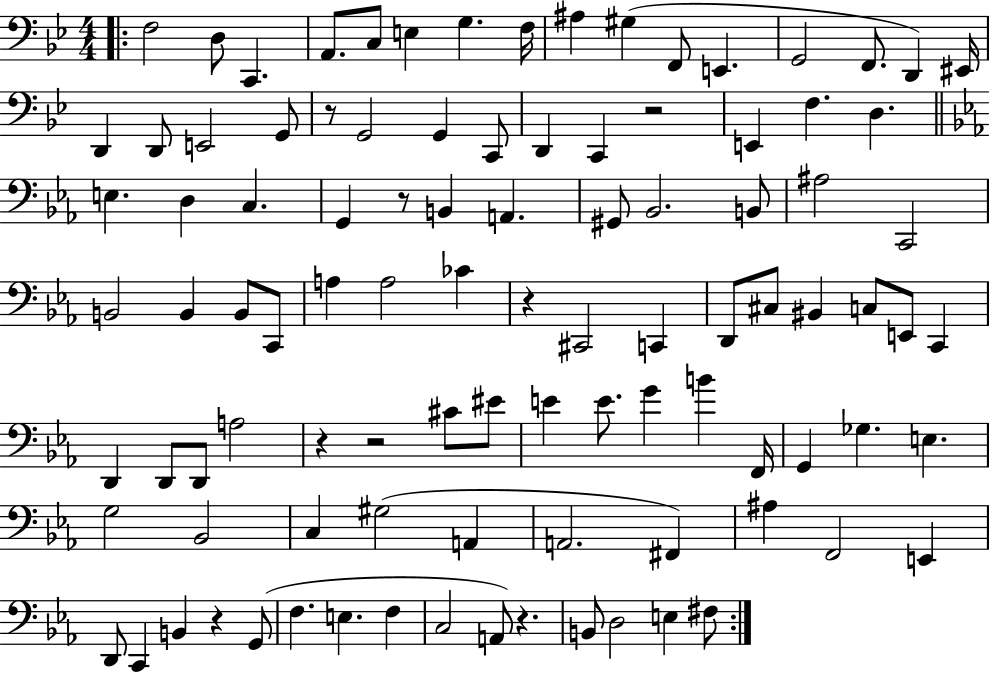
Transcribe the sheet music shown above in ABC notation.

X:1
T:
M:4/4
L:1/8
K:Bb clef=bass
|: F,4 D, C,,3 | A,,3/2 C, =E,2 G,3 F,/2 | ^A,2 (^G,2 F,, =E,,3 | G,,4 F,,3/2 D,,2) ^E,,/2 |
D,,2 D,, =E,,4 G,, | z G,,4 G,,2 C,, | D,,2 C,,2 z4 | =E,,2 F,3 D,3 ||
K:Eb clef=bass
=E,3 D,2 C,3 | G,,2 z =B,,2 =A,,3 | ^G,, B,,6 =B,, | ^A,4 C,,4 |
=B,,4 =B,,2 =B,, C,, | =A,2 =A,4 _C2 | z2 ^C,,4 =C,,2 | D,, ^C, ^B,,2 =C, =E,, =C,,2 |
D,,2 D,, D,, =A,4 | z2 z4 ^C ^E | =E2 =E3/2 G2 =B2 F,,/2 | G,,2 _G,3 =E,3 |
G,4 B,,4 | C,2 (^G,4 =A,,2 | =A,,6 ^F,,2) | ^A,2 F,,4 =E,,2 |
D,, C,,2 =B,,2 z2 (G,, | F,3 =E,3 F,2 | C,4 =A,,) z3 | =B,, D,4 =E,2 ^F, :|